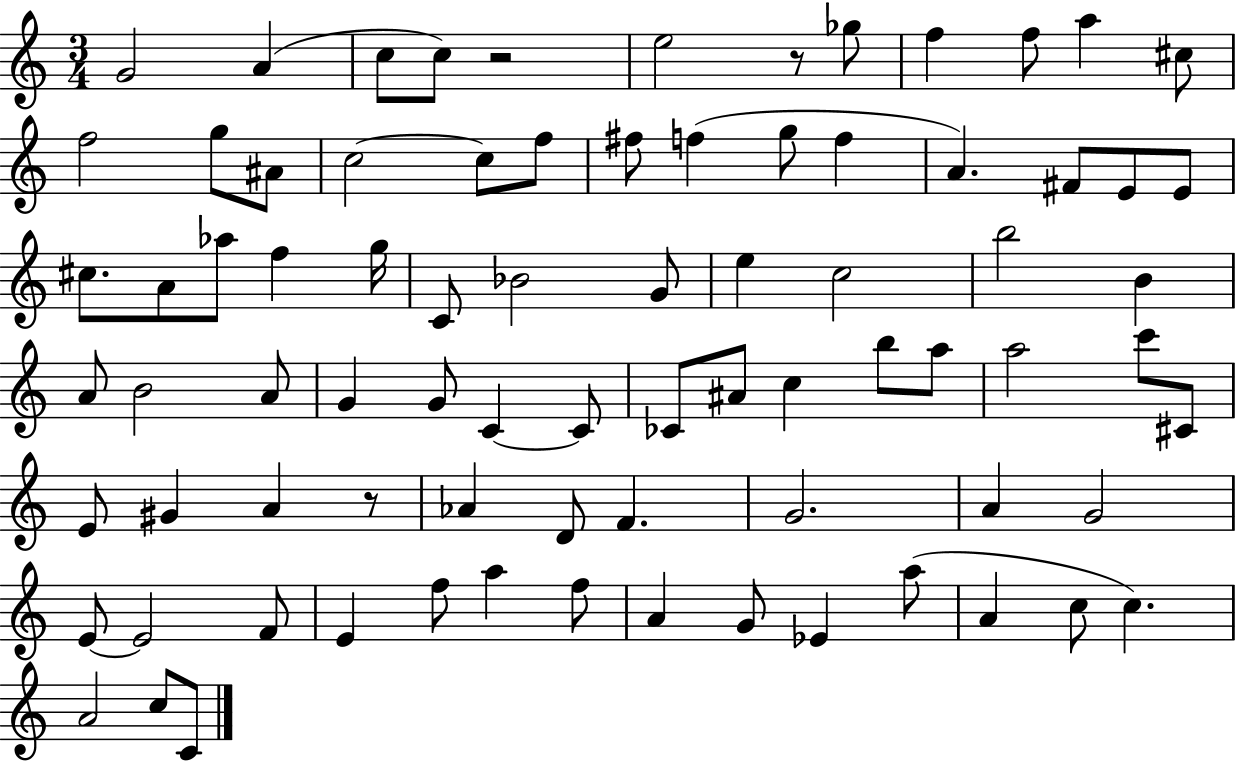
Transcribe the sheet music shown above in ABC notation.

X:1
T:
M:3/4
L:1/8
K:C
G4 (A2 | c c) z4 | e4 z _g | f2 f a2 ^c |
f4 g ^A | c4- c f | ^f (=f2 g =f2 | A3) ^F E E |
^c3/2 A _a f2 g/2 | C _B4 G | e2 c4 | b4 B2 |
A B4 A | G2 G C2- C | _C ^A =c2 b =a | a4 c' ^C |
E ^G2 A2 z | _A2 D F3 | G6 | A2 G4 |
E- E4 F | E2 f a2 f | A2 G _E2 (a | A2 c c3) |
A4 c C |]